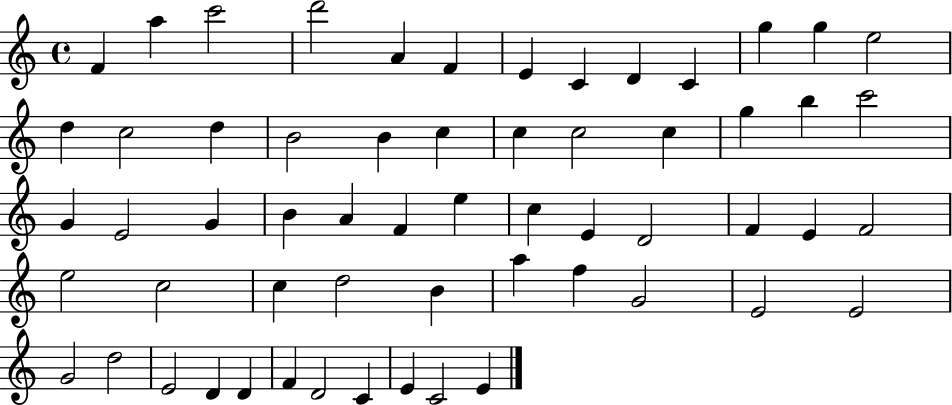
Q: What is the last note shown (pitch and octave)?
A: E4